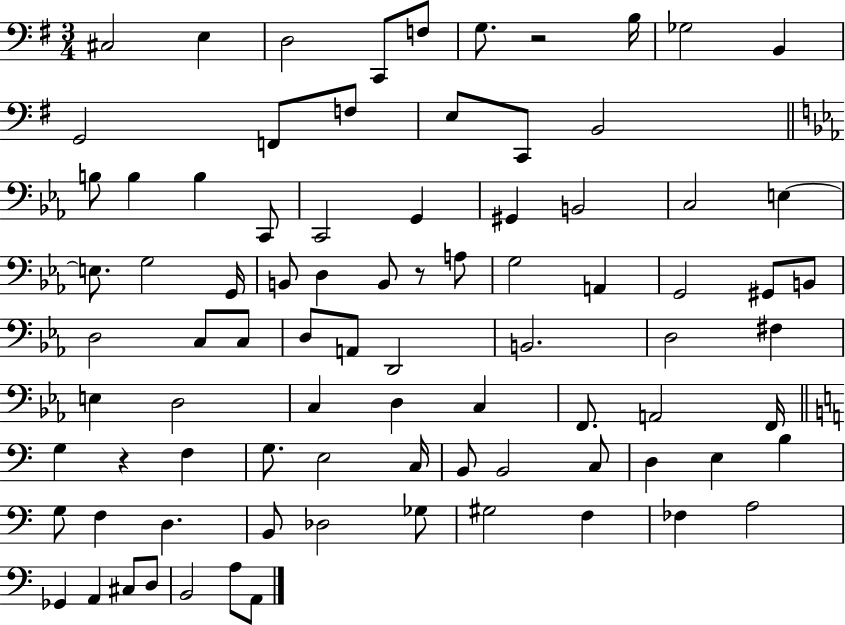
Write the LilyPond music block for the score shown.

{
  \clef bass
  \numericTimeSignature
  \time 3/4
  \key g \major
  cis2 e4 | d2 c,8 f8 | g8. r2 b16 | ges2 b,4 | \break g,2 f,8 f8 | e8 c,8 b,2 | \bar "||" \break \key ees \major b8 b4 b4 c,8 | c,2 g,4 | gis,4 b,2 | c2 e4~ | \break e8. g2 g,16 | b,8 d4 b,8 r8 a8 | g2 a,4 | g,2 gis,8 b,8 | \break d2 c8 c8 | d8 a,8 d,2 | b,2. | d2 fis4 | \break e4 d2 | c4 d4 c4 | f,8. a,2 f,16 | \bar "||" \break \key a \minor g4 r4 f4 | g8. e2 c16 | b,8 b,2 c8 | d4 e4 b4 | \break g8 f4 d4. | b,8 des2 ges8 | gis2 f4 | fes4 a2 | \break ges,4 a,4 cis8 d8 | b,2 a8 a,8 | \bar "|."
}